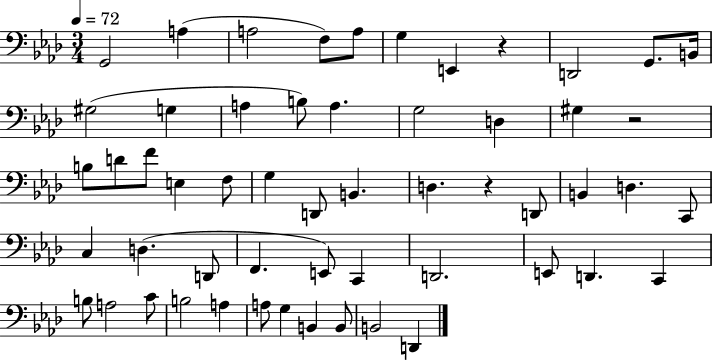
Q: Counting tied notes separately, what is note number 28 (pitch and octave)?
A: D2